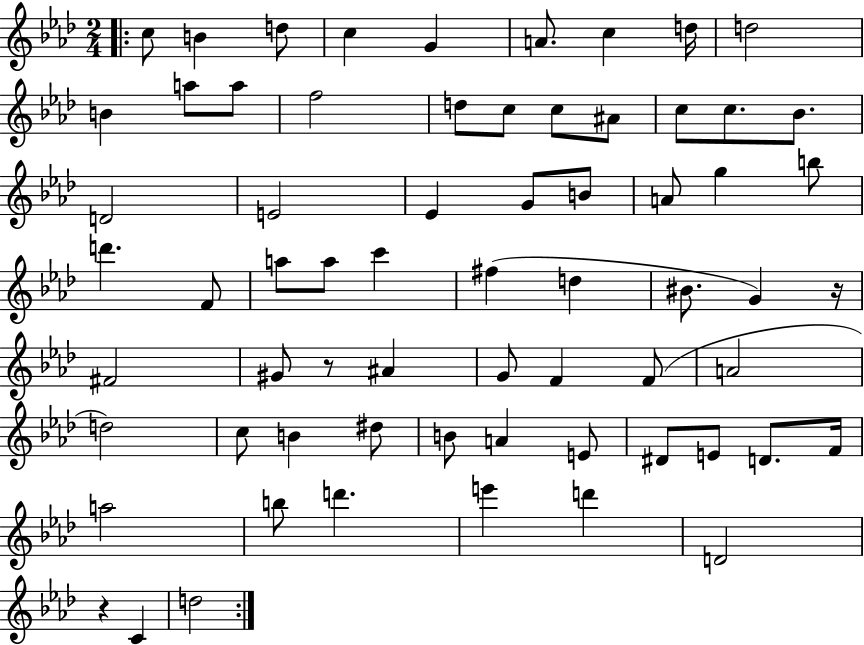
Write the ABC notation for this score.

X:1
T:
M:2/4
L:1/8
K:Ab
|: c =B2 =d | c2 G2 | =A3/2 c2 =d/2 | =d4 |
=B2 =a =a | f4 | =d c c ^A | c c3/2 B3/2 |
=D4 | =E4 | E2 G =B | =A g2 =b |
=d'3 F | =a =a c'2 | (^f2 =d2 | ^B3/2 G2) z/2 |
^F4 | ^G z ^A2 | G F2 (F | =A4 |
=d4) | c =B2 ^d | =B =A2 =E | ^D =E =D3/2 F/2 |
=a4 | =b =d'3 | =e'2 =d'2 | =D4 |
z2 C2 | =d4 :|